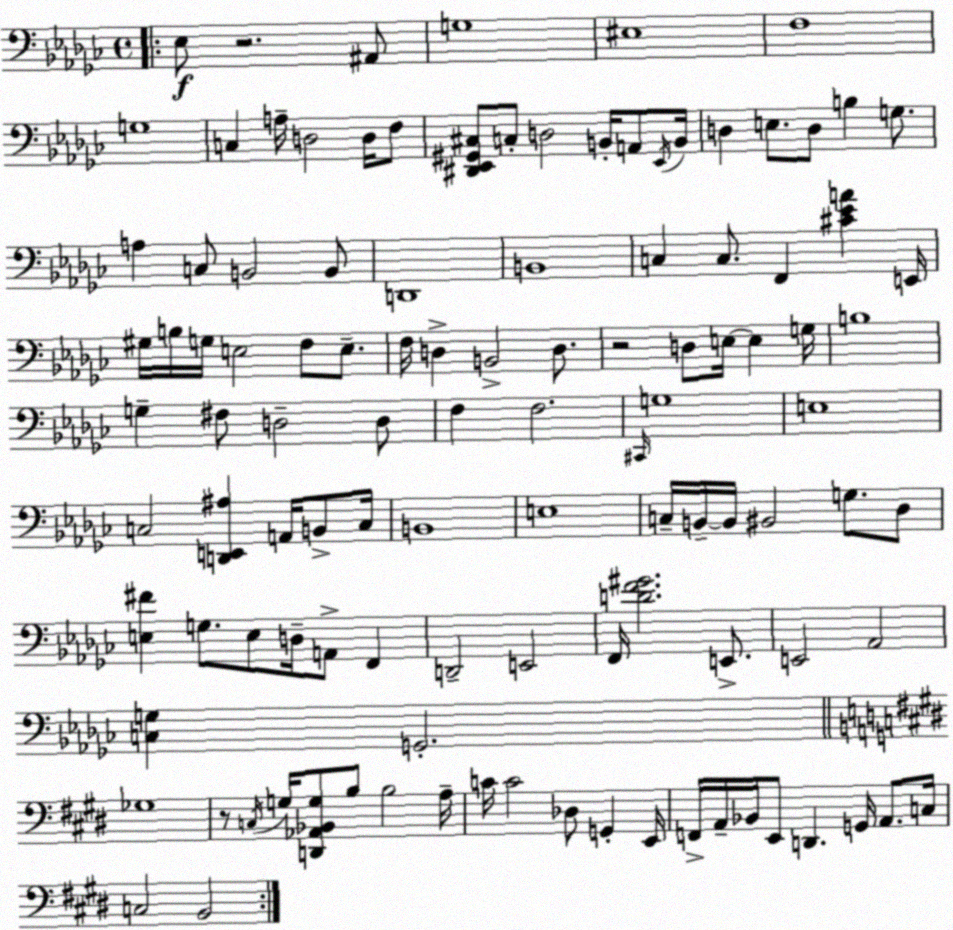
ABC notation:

X:1
T:
M:C
L:1/8
K:Ebm clef=bass
|: !f!E, z6 ^A,, | =G,8 | ^E,8 | F,8 |
=G,8 | =C,2 !tenuto!=A,/2 =D,4 =D,/2 F, | [^D,,E,,^G,,^C,] .=C, =D,4 .=B,,/2 =A,, {/E,,/2} =B,,/2 | =D,2 =E,3/2 =D, =B,2 =G,3/2 |
=A,2 =C, =B,,4 =B,, | =D,,8 | =B,,8 | =C,2 =C,3/2 F,,2 [^CE=A]2 =E,,/2 |
^G,/2 =B,/2 =G,/2 =E,4 F, !tenuto!=E,3/2 | F,/2 !accent!=D,2 !accent!=B,,4 =D,3/2 | z4 =D, =E,/2- =E,2 =G,/2 | =B,8 |
!tenuto!=G,2 ^F, !tenuto!=D,4 =D, | F,2 F,6 | {^C,,/2} =G,8 | =E,8 |
=C,4 [=D,,=E,,^A,]2 =A,,/2 !accent!=B,, =C,/2 | =B,,8 | =E,8 | !tenuto!=C,/2 !tenuto!=B,,/2- =B,,/2 ^B,,4 =G,3/2 D, |
[=E,^F]2 =G,3/2 =E, !tenuto!=D,/2 !accent!=A,, =F,,2 | !tenuto!=D,,4 =E,,4 | F,,/2 [=DF^G]6 !accent!=E,,3/2 | =E,,4 A,,4 |
[=C,=G,]2 .=G,,6 ||
K:E clef=bass
_G,8 | z {/=C,/2} =G,/2 [=D,,_A,,_B,,=G,] =B, =B,4 !tenuto!=A,/2 | =C/2 =C4 _D, .=G,,2 E,,/2 | !accent!=F,,/2 !tenuto!A,,/2 _B,,/2 E,, =D,,3 =G,,/2 A,,3/2 =C,/2 |
=C,4 B,,4 :|